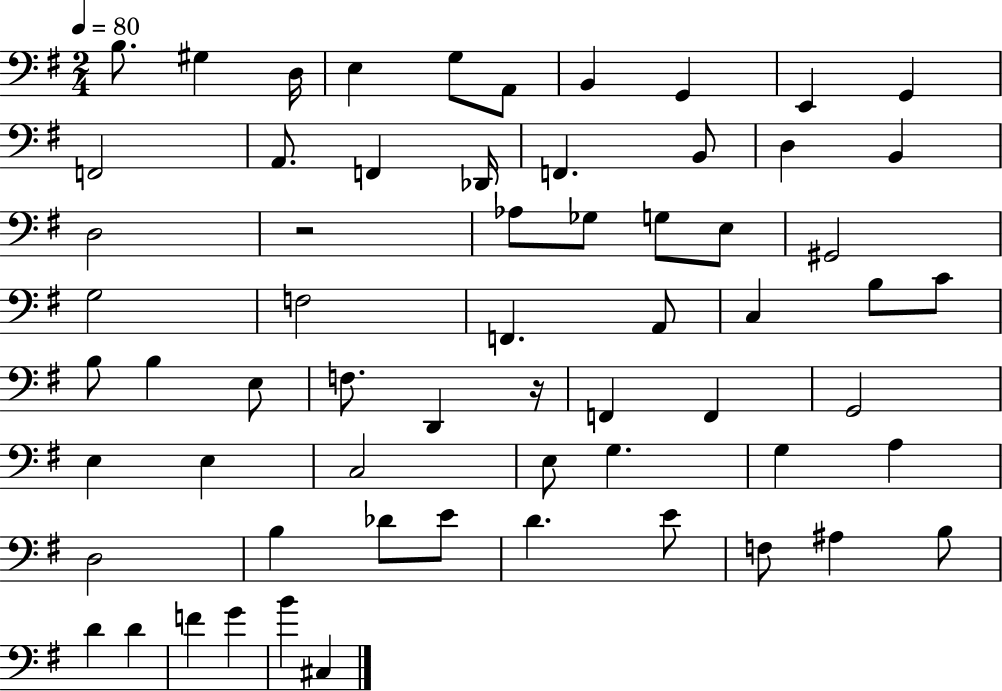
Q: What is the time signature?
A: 2/4